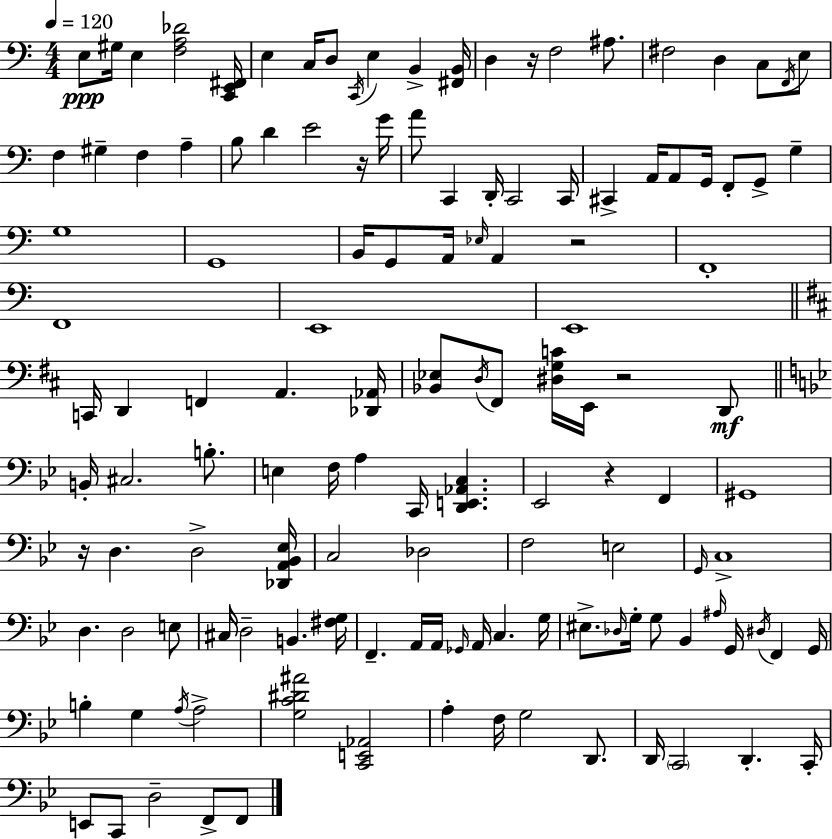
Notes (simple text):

E3/e G#3/s E3/q [F3,A3,Db4]/h [C2,E2,F#2]/s E3/q C3/s D3/e {C2/s} E3/q B2/q [F#2,B2]/s D3/q R/s F3/h A#3/e. F#3/h D3/q C3/e {F2/s} E3/e F3/q G#3/q F3/q A3/q B3/e D4/q E4/h R/s G4/s A4/e C2/q D2/s C2/h C2/s C#2/q A2/s A2/e G2/s F2/e G2/e G3/q G3/w G2/w B2/s G2/e A2/s {Eb3/s} A2/q R/h F2/w F2/w E2/w E2/w C2/s D2/q F2/q A2/q. [Db2,Ab2]/s [Bb2,Eb3]/e {D3/s} F#2/e [D#3,G3,C4]/s E2/s R/h D2/e B2/s C#3/h. B3/e. E3/q F3/s A3/q C2/s [D2,E2,Ab2,C3]/q. Eb2/h R/q F2/q G#2/w R/s D3/q. D3/h [Db2,A2,Bb2,Eb3]/s C3/h Db3/h F3/h E3/h {G2/s} C3/w D3/q. D3/h E3/e C#3/s D3/h B2/q. [F#3,G3]/s F2/q. A2/s A2/s {Gb2/s} A2/s C3/q. G3/s E#3/e. {Db3/s} G3/s G3/e Bb2/q {A#3/s} G2/s {D#3/s} F2/q G2/s B3/q G3/q {A3/s} A3/h [G3,C4,D#4,A#4]/h [C2,E2,Ab2]/h A3/q F3/s G3/h D2/e. D2/s C2/h D2/q. C2/s E2/e C2/e D3/h F2/e F2/e